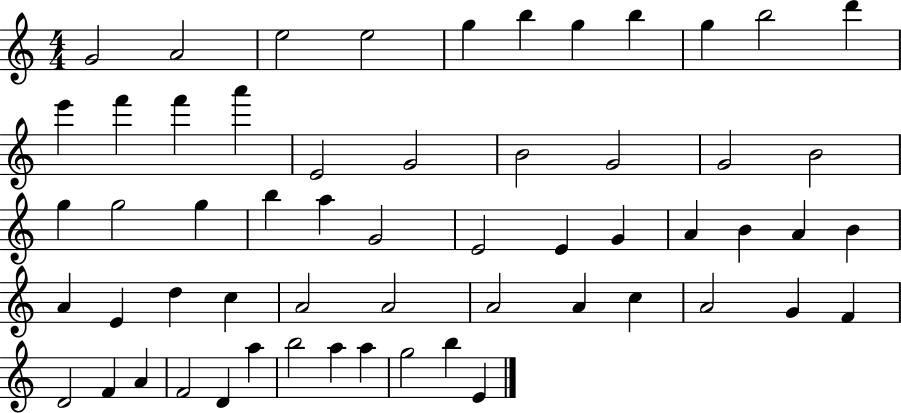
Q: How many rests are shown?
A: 0